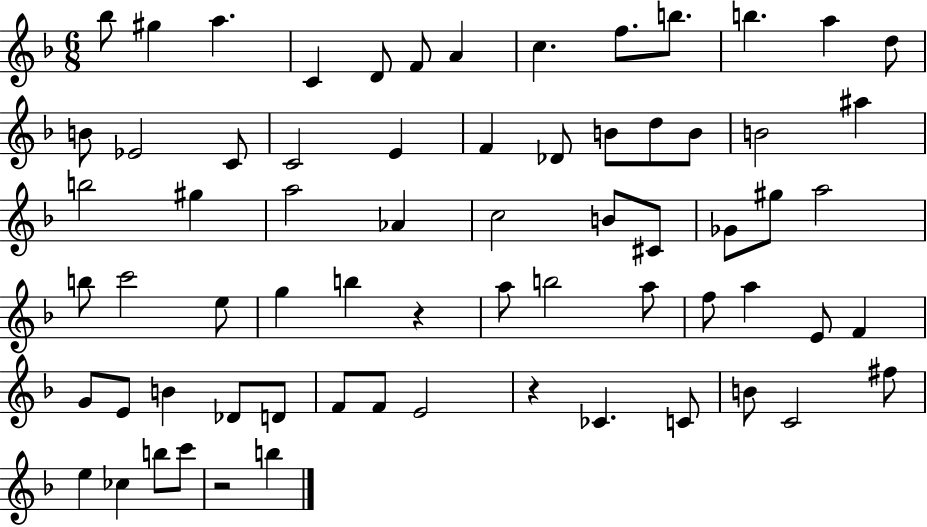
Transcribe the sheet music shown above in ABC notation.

X:1
T:
M:6/8
L:1/8
K:F
b ^g2 a3 | C2 D F A2 | c3 f3/2 =b3/2 | =b3 a2 d |
=B _E4 C | C4 E2 | F2 _D =B =d =B | =B4 ^a2 |
=b4 ^g2 | a4 _A2 | c4 =B ^C | _G ^g a4 |
=b c'4 e | g2 =b2 z2 | a =b4 a | f a2 E F2 |
G E =B2 _D =D | F F E4 | z2 _C3 =C | =B C4 ^f |
e2 _c2 =b =c' | z4 =b2 |]